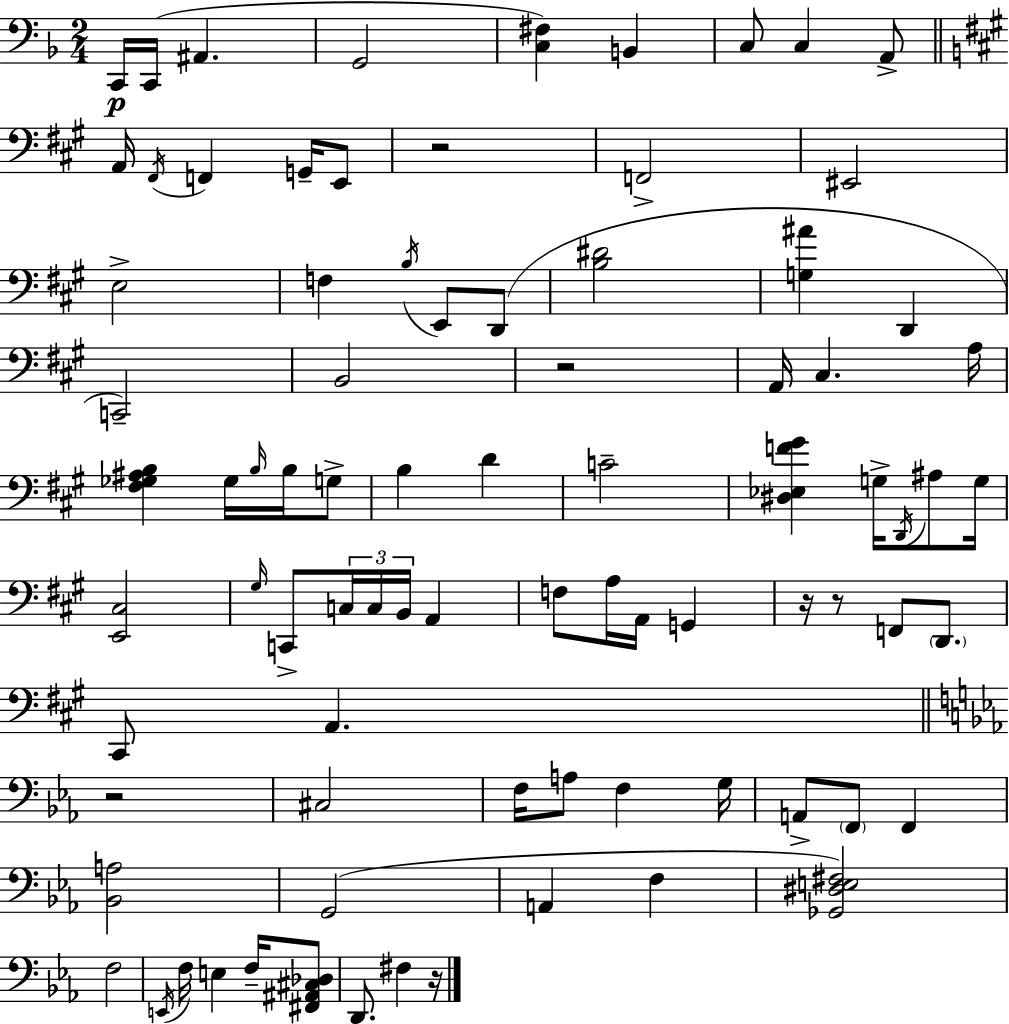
C2/s C2/s A#2/q. G2/h [C3,F#3]/q B2/q C3/e C3/q A2/e A2/s {F#2/s} F2/q G2/s E2/e R/h F2/h E#2/h E3/h F3/q {B3/s} E2/e D2/e [B3,D#4]/h [G3,A#4]/q D2/q C2/h B2/h R/h A2/s C#3/q. A3/s [F#3,Gb3,A#3,B3]/q Gb3/s {B3/s} B3/s G3/e B3/q D4/q C4/h [D#3,Eb3,F4,G#4]/q G3/s {D2/s} A#3/e G3/s [E2,C#3]/h {G#3/s} C2/e 3(C3/s C3/s B2/s) A2/q F3/e A3/s A2/s G2/q R/s R/e F2/e D2/e. C#2/e A2/q. R/h C#3/h F3/s A3/e F3/q G3/s A2/e F2/e F2/q [Bb2,A3]/h G2/h A2/q F3/q [Gb2,D#3,E3,F#3]/h F3/h {E2/s} F3/s E3/q F3/s [F#2,A#2,C#3,Db3]/e D2/e. F#3/q R/s